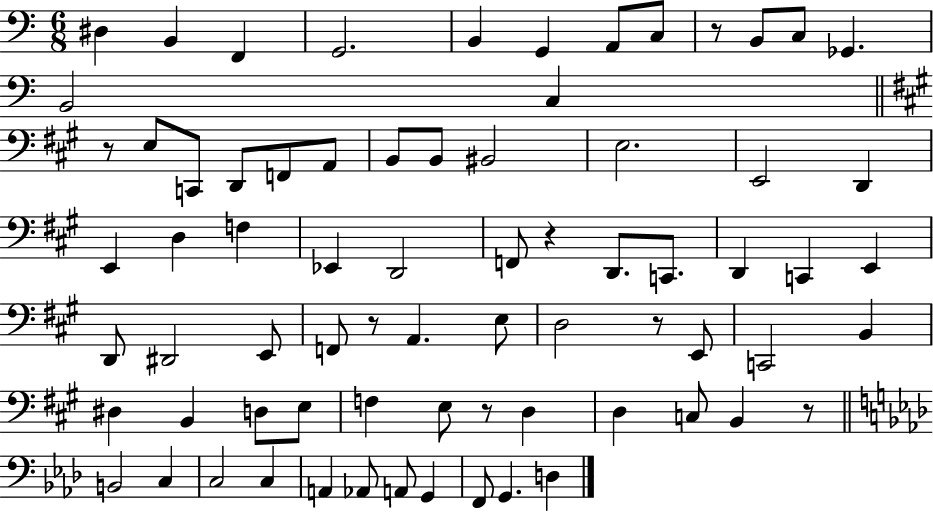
{
  \clef bass
  \numericTimeSignature
  \time 6/8
  \key c \major
  dis4 b,4 f,4 | g,2. | b,4 g,4 a,8 c8 | r8 b,8 c8 ges,4. | \break b,2 c4 | \bar "||" \break \key a \major r8 e8 c,8 d,8 f,8 a,8 | b,8 b,8 bis,2 | e2. | e,2 d,4 | \break e,4 d4 f4 | ees,4 d,2 | f,8 r4 d,8. c,8. | d,4 c,4 e,4 | \break d,8 dis,2 e,8 | f,8 r8 a,4. e8 | d2 r8 e,8 | c,2 b,4 | \break dis4 b,4 d8 e8 | f4 e8 r8 d4 | d4 c8 b,4 r8 | \bar "||" \break \key aes \major b,2 c4 | c2 c4 | a,4 aes,8 a,8 g,4 | f,8 g,4. d4 | \break \bar "|."
}